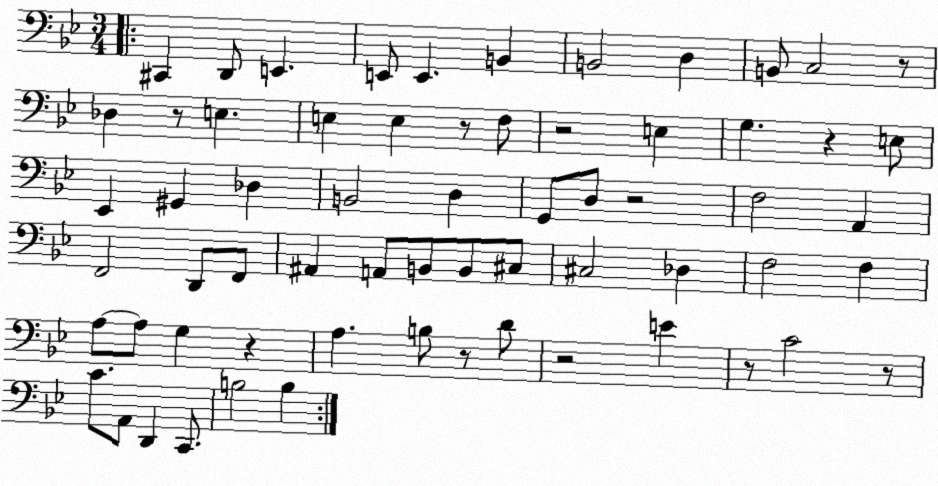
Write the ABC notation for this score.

X:1
T:
M:3/4
L:1/8
K:Bb clef=bass
|: ^C,,2 D,, =E,,3 | =E,, =E,,3 =B,,2 | =B,,4 D,2 | =B,, C,4 z |
_D,2 z =E,3 | =E,2 =E,2 z F, | z4 =E,2 | G,3 z2 =E, |
E,,2 ^G,,2 _D,2 | =B,,4 D,2 | G,, D, z4 | F,4 A,,2 |
F,,4 D,, F,, | ^A,,2 =A,, =B,, =B,, ^C, | ^C,4 _D,2 | F,4 F,2 |
A,- A, G,2 z2 | A,3 =B, z D | z4 =E2 | z C4 z |
C3/2 A,, D,,2 C,,3/2 | =B,4 =B,2 :|